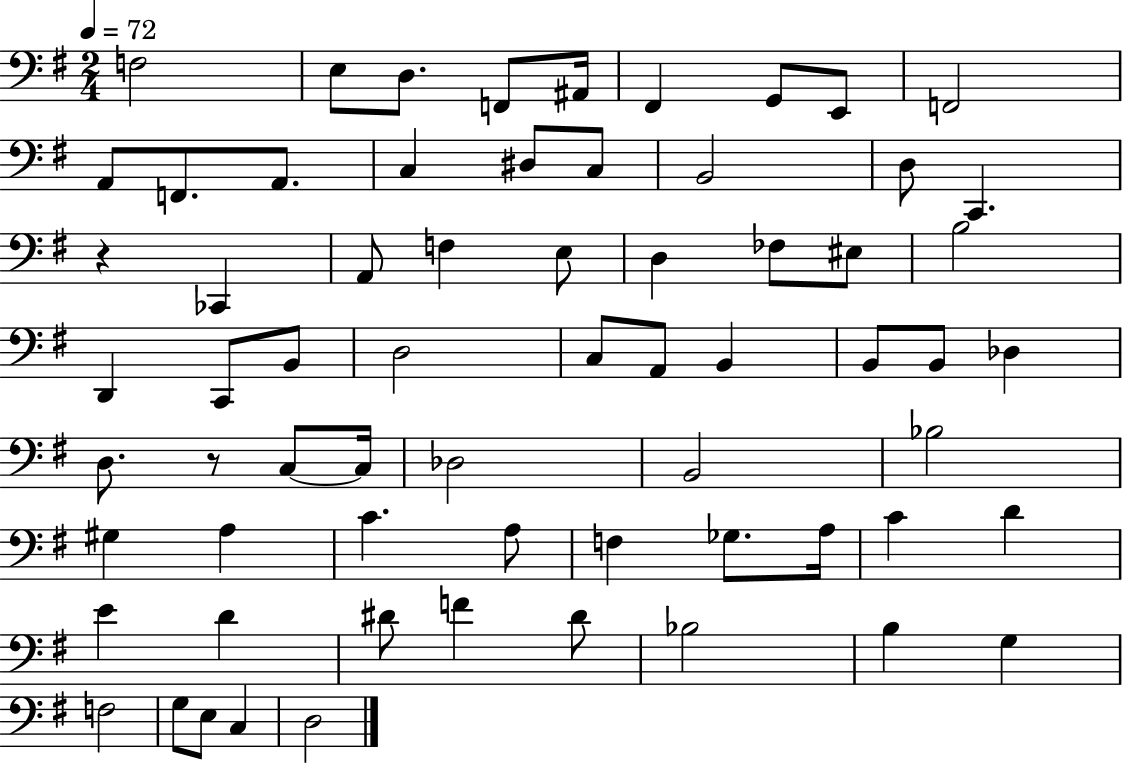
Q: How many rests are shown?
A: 2